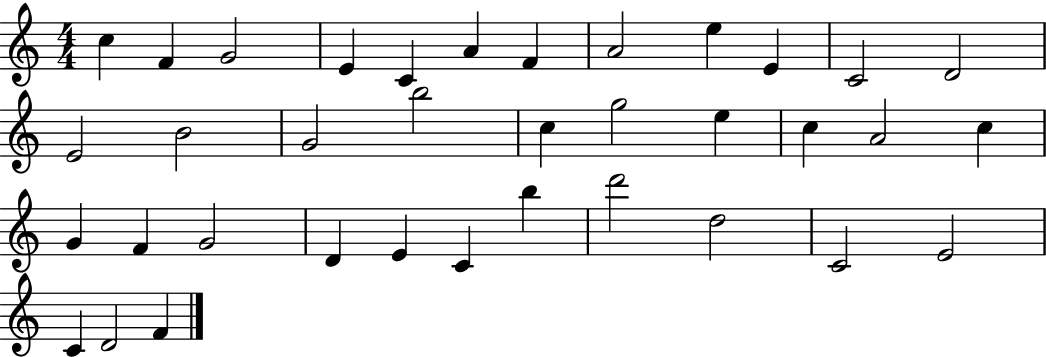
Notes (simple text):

C5/q F4/q G4/h E4/q C4/q A4/q F4/q A4/h E5/q E4/q C4/h D4/h E4/h B4/h G4/h B5/h C5/q G5/h E5/q C5/q A4/h C5/q G4/q F4/q G4/h D4/q E4/q C4/q B5/q D6/h D5/h C4/h E4/h C4/q D4/h F4/q